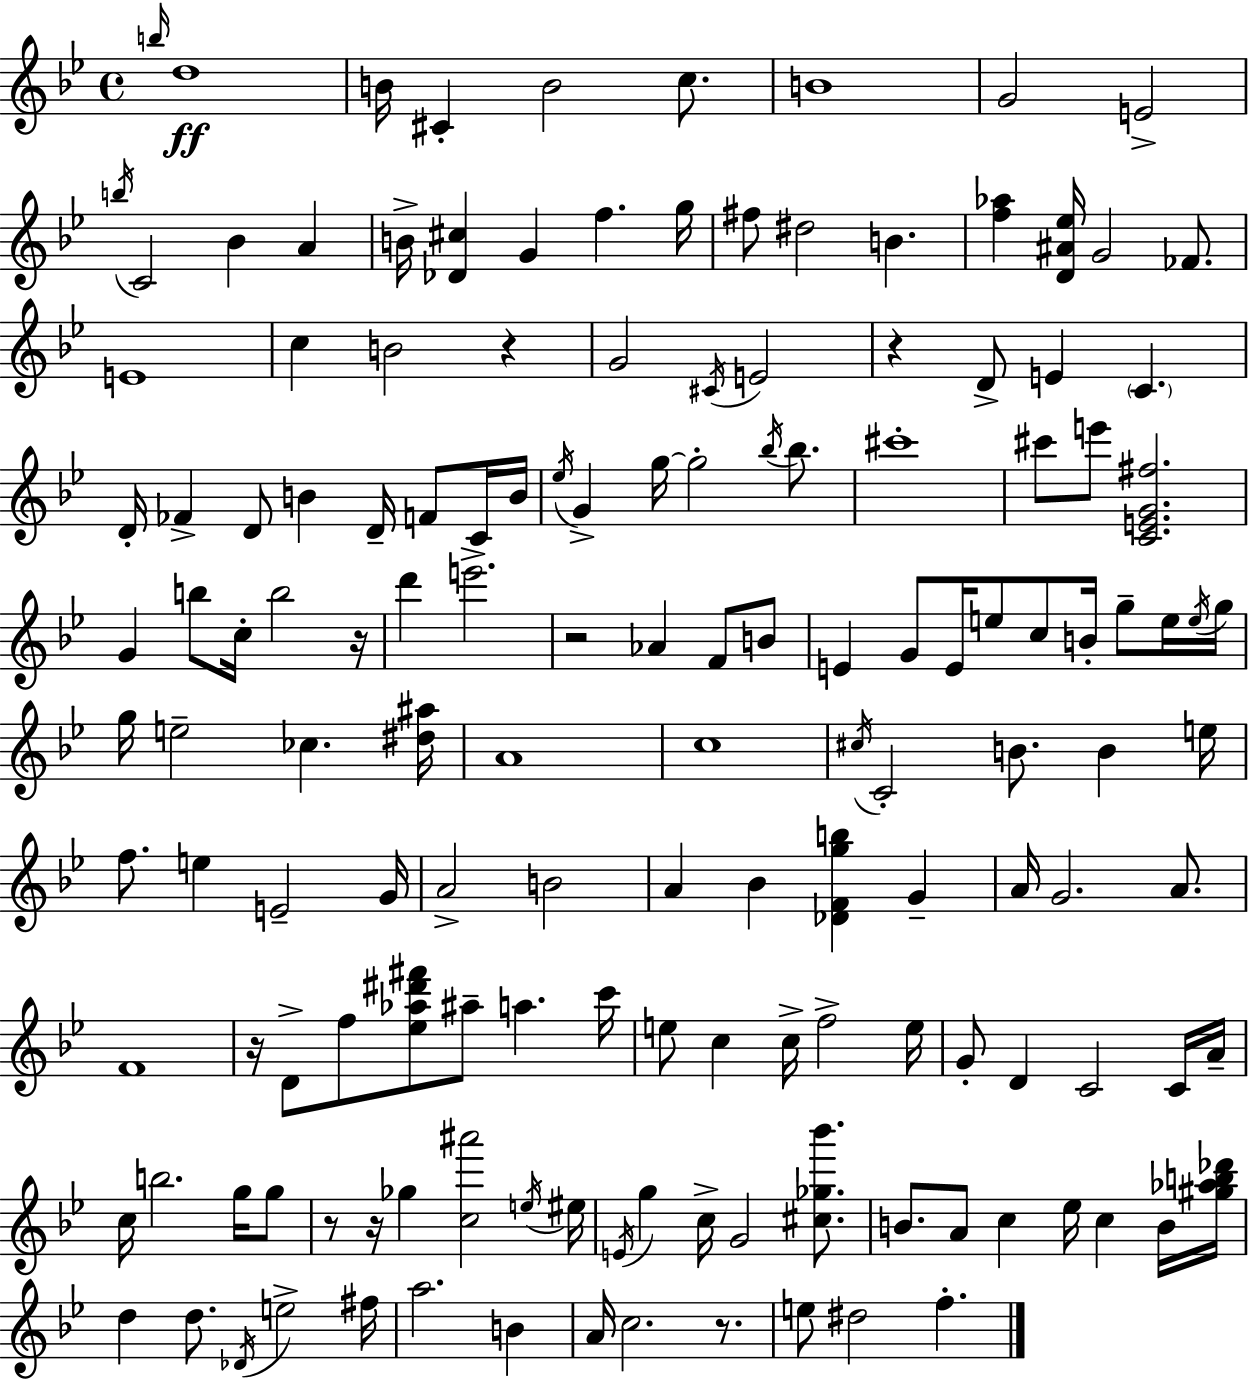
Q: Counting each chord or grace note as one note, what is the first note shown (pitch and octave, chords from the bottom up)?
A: B5